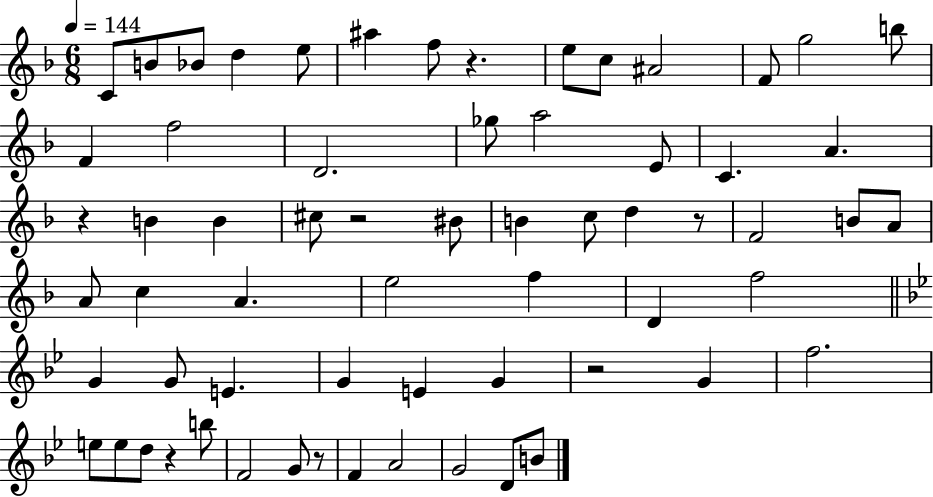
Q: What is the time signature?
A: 6/8